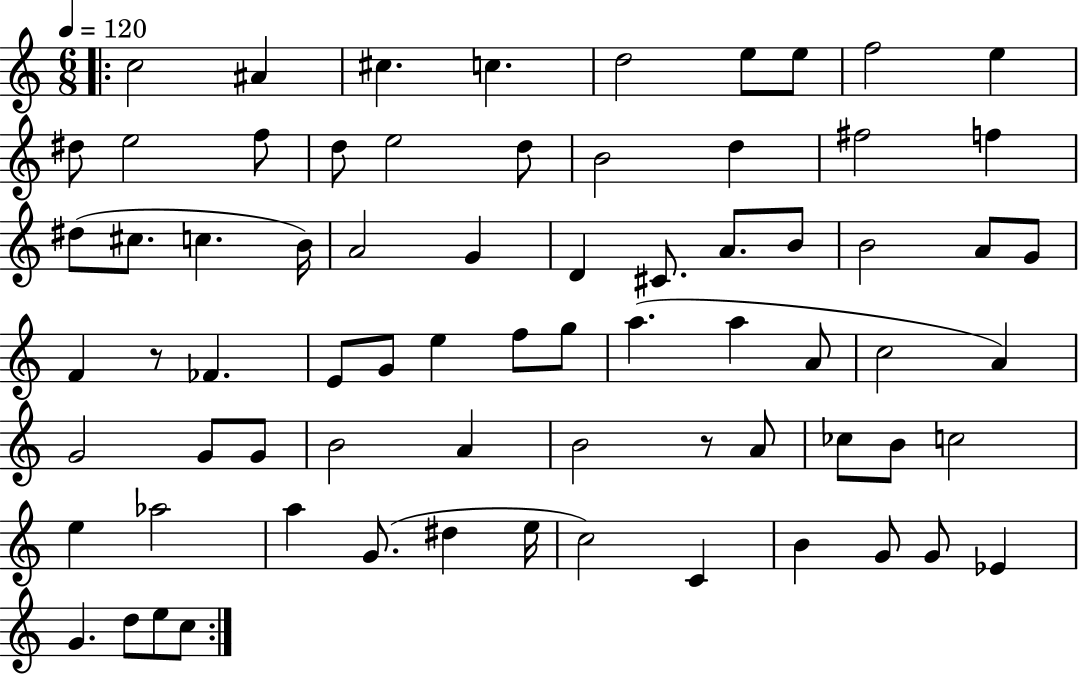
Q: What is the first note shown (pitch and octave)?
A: C5